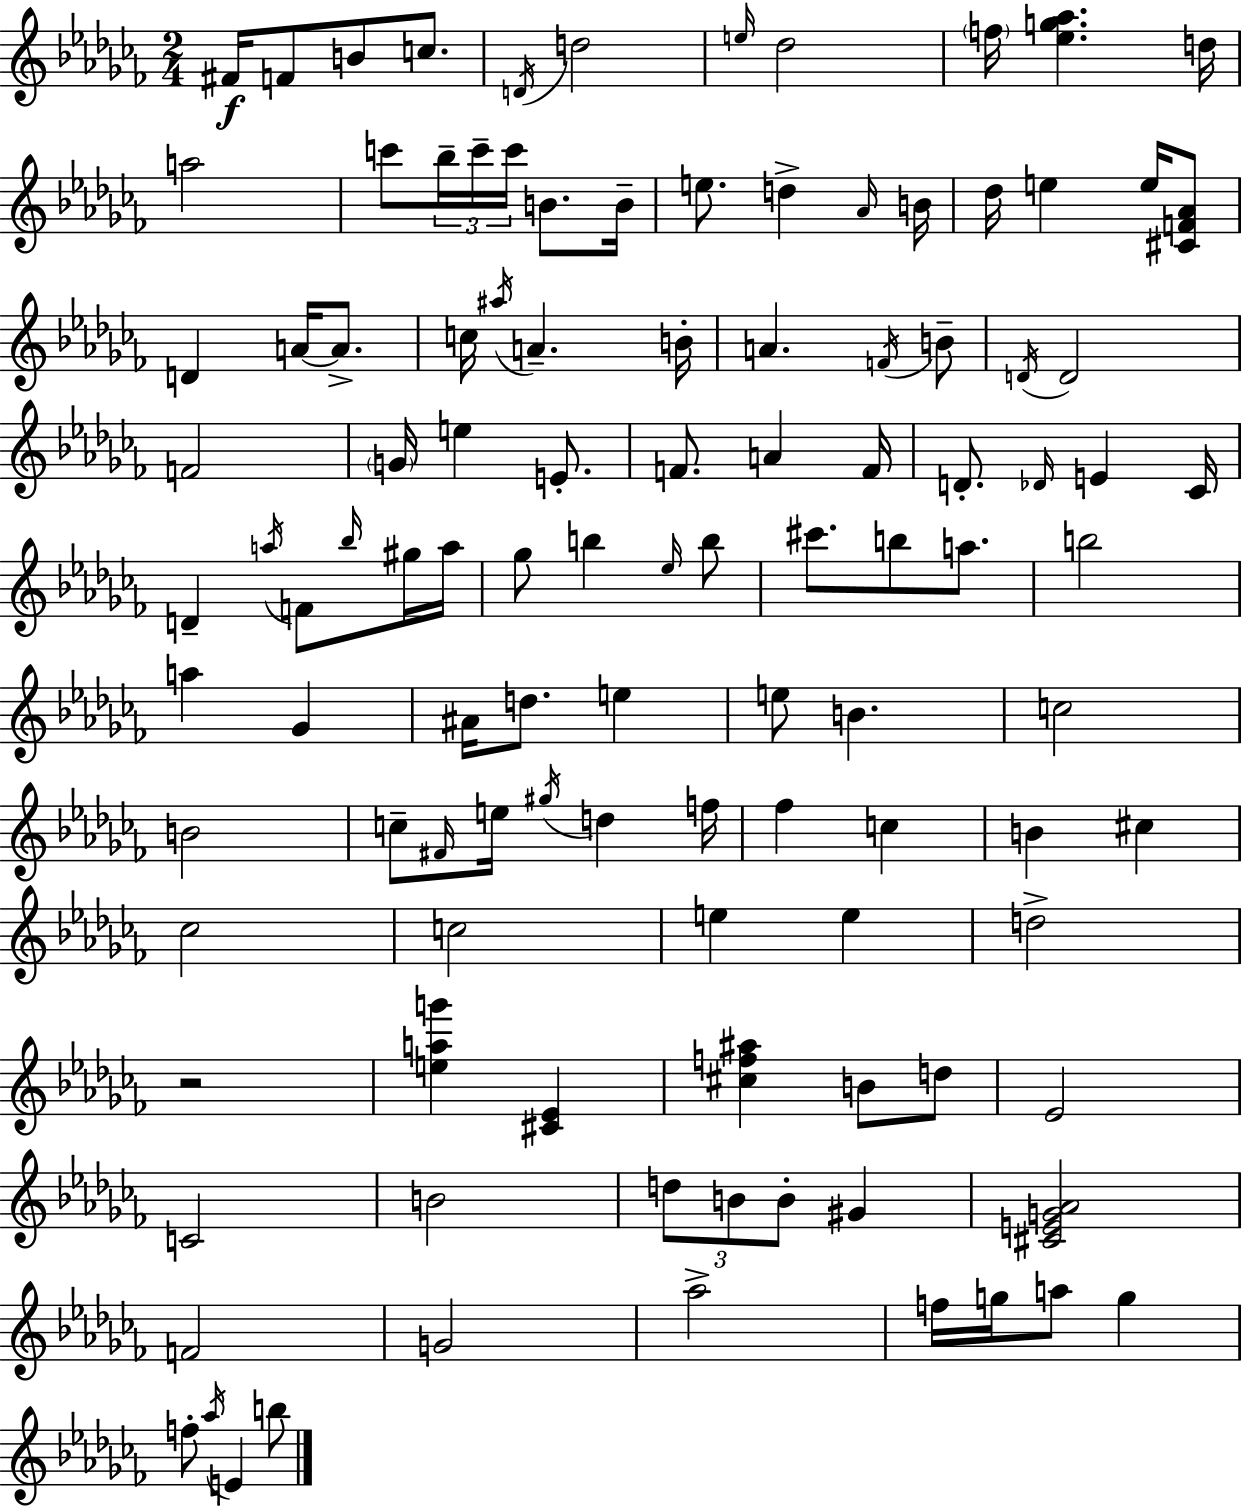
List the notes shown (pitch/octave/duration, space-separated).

F#4/s F4/e B4/e C5/e. {D4/s} D5/h {E5/s} Db5/h F5/s [Eb5,G5,Ab5]/q. D5/s A5/h C6/e 3(Bb5/s C6/s C6/s) B4/e. B4/s E5/e. D5/q {Ab4/s} B4/s Db5/s E5/q E5/s [C#4,F4,Ab4]/e D4/q A4/s A4/e. C5/s {A#5/s} A4/q. B4/s A4/q. {F4/s} B4/e {D4/s} D4/h F4/h G4/s E5/q E4/e. F4/e. A4/q F4/s D4/e. {Db4/s} E4/q Cb4/s D4/q {A5/s} F4/e {Bb5/s} G#5/s A5/s Gb5/e B5/q {Eb5/s} B5/e C#6/e. B5/e A5/e. B5/h A5/q Gb4/q A#4/s D5/e. E5/q E5/e B4/q. C5/h B4/h C5/e {F#4/s} E5/s {G#5/s} D5/q F5/s Fb5/q C5/q B4/q C#5/q Cb5/h C5/h E5/q E5/q D5/h R/h [E5,A5,G6]/q [C#4,Eb4]/q [C#5,F5,A#5]/q B4/e D5/e Eb4/h C4/h B4/h 3(D5/e B4/e B4/e) G#4/q [C#4,E4,G4,Ab4]/h F4/h G4/h Ab5/h F5/s G5/s A5/e G5/q F5/e {Ab5/s} E4/q B5/e